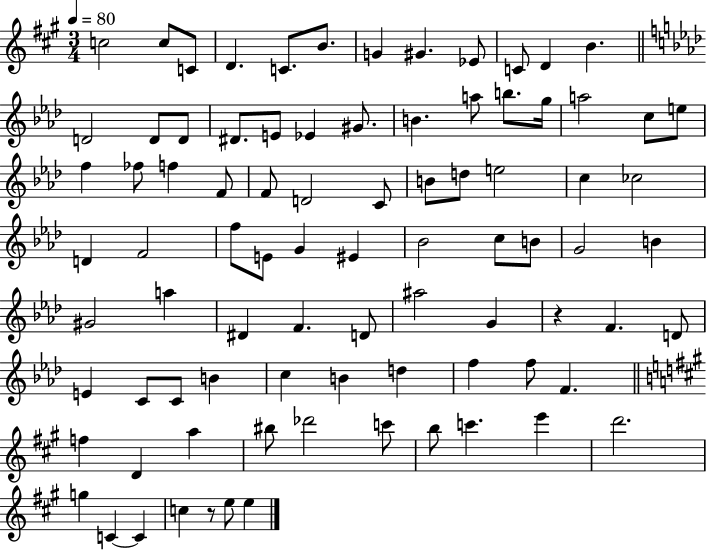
C5/h C5/e C4/e D4/q. C4/e. B4/e. G4/q G#4/q. Eb4/e C4/e D4/q B4/q. D4/h D4/e D4/e D#4/e. E4/e Eb4/q G#4/e. B4/q. A5/e B5/e. G5/s A5/h C5/e E5/e F5/q Fb5/e F5/q F4/e F4/e D4/h C4/e B4/e D5/e E5/h C5/q Cb5/h D4/q F4/h F5/e E4/e G4/q E#4/q Bb4/h C5/e B4/e G4/h B4/q G#4/h A5/q D#4/q F4/q. D4/e A#5/h G4/q R/q F4/q. D4/e E4/q C4/e C4/e B4/q C5/q B4/q D5/q F5/q F5/e F4/q. F5/q D4/q A5/q B#5/e Db6/h C6/e B5/e C6/q. E6/q D6/h. G5/q C4/q C4/q C5/q R/e E5/e E5/q